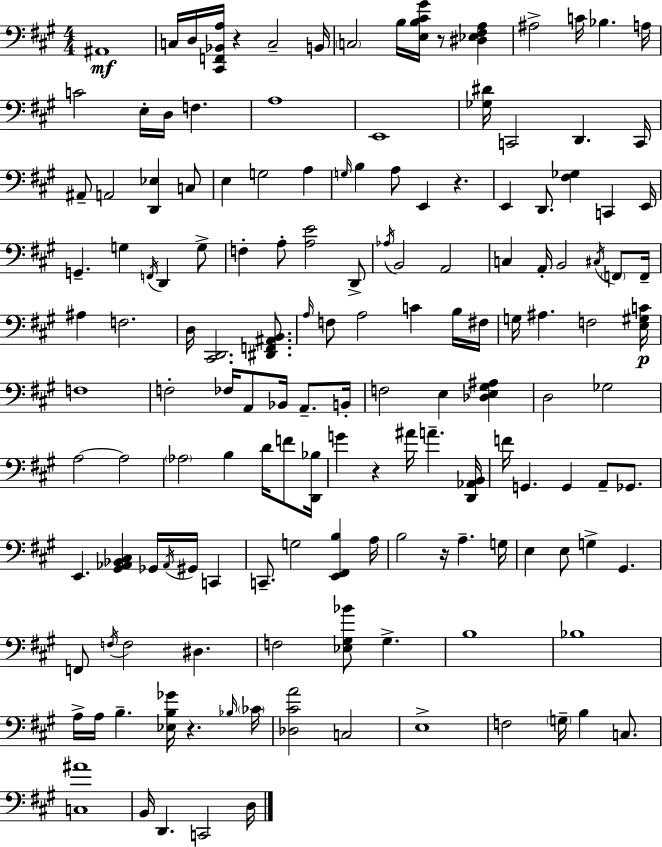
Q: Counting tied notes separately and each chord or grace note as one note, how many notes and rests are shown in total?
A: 151